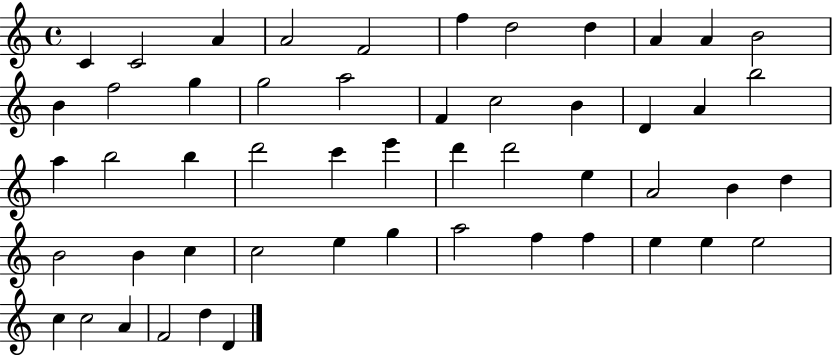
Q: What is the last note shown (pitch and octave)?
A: D4